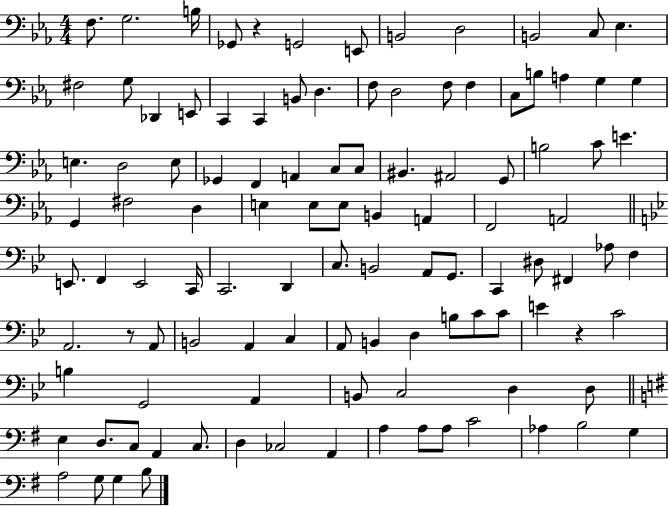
X:1
T:
M:4/4
L:1/8
K:Eb clef=bass
F,3/2 G,6 =B,/2 | _G,, z2 =G,,4 =E,, | =B,,4 D,4 | =B,,4 C, E,3 |
^F,4 G, _D,,2 =E,, | C,,2 C,,2 =B,, D,3 | F, D,4 F, F,2 | C, =B, =A,2 G,2 G,2 |
=E,3 D,4 =E, | _G,,2 F,,2 =A,,2 C, C, | ^B,,3 ^A,,4 G,, | =B,4 C =E3 |
G,,2 ^F,4 D,2 | =E,2 =E, =E, =B,,2 =A,,2 | F,,4 =A,,4 ||
K:Gm clef=bass
=E,,3/2 F,,2 =E,,4 C,,/2 | C,,6 D,,2 | C,3/2 =B,,4 A,, G,,3/2 | C,,2 ^D, ^F,,2 _A, =F,2 |
A,,6 z A,, | =B,,4 A,,2 C,2 | A,, =B,,2 D,2 =B, C C | =E2 z2 C4 |
=B,2 G,,4 A,,2 | =B,, C,4 D,2 D, ||
K:G clef=bass
E,2 D,3/2 C, A,,2 C,3/2 | D,2 _C,4 A,,2 | A,2 A, A, C4 | _A,2 B,4 G,2 |
A,4 G, G,2 B, |]